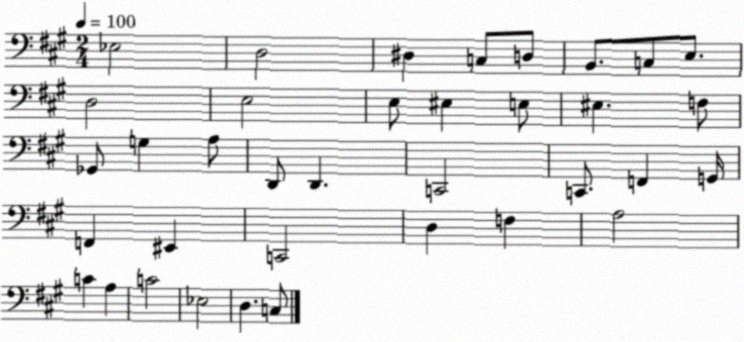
X:1
T:
M:2/4
L:1/8
Q:1/4=100
K:A clef=bass
_E,4 | D,4 | ^D,2 =C, =D, | B,,3/2 =C, E,3/2 |
D,4 | E,4 | E, ^E,2 =E, | ^E,3 =F, |
_G,, =G,2 A, | D,, D,,3 | =C,,4 | =C,,3/2 =F,,2 =G,,/2 |
=F,,2 ^E,,2 | =C,,4 | D,2 =F,2 | A,4 |
=C2 A,2 | =C4 | _E,4 | D,3 =C, |]